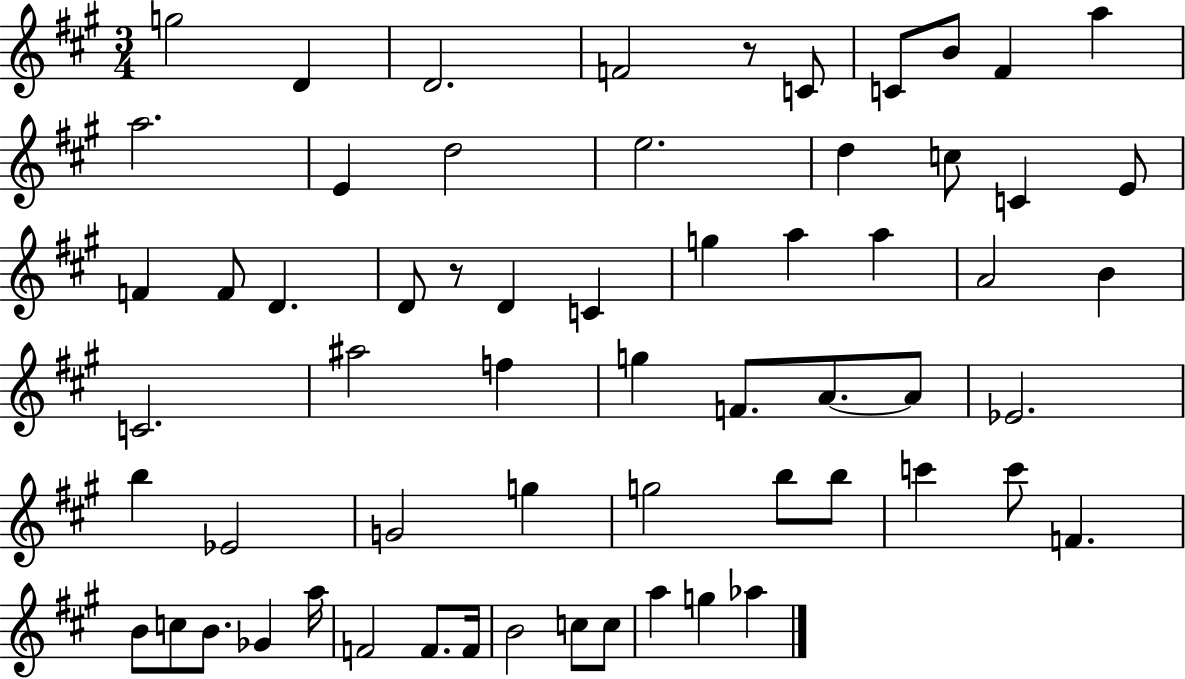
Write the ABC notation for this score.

X:1
T:
M:3/4
L:1/8
K:A
=g4 D2 | D6 | =F4 z =C | =C B F2 a2 |
a6 | E2 d4 | e6 | d2 =c =C2 E |
=F2 =F D3 | D z D2 =C2 | =g2 a2 a2 | A4 B2 |
=C6 | ^a4 =f2 | =g2 =F3/2 A3/2- A | _E6 |
b2 _E4 | =G4 =g2 | =g4 b b | =c'2 =c' =F3 |
B =c B3/2 _G2 a/2 | =F4 =F3/2 =F/2 | B4 =c =c | a2 =g2 _a2 |]